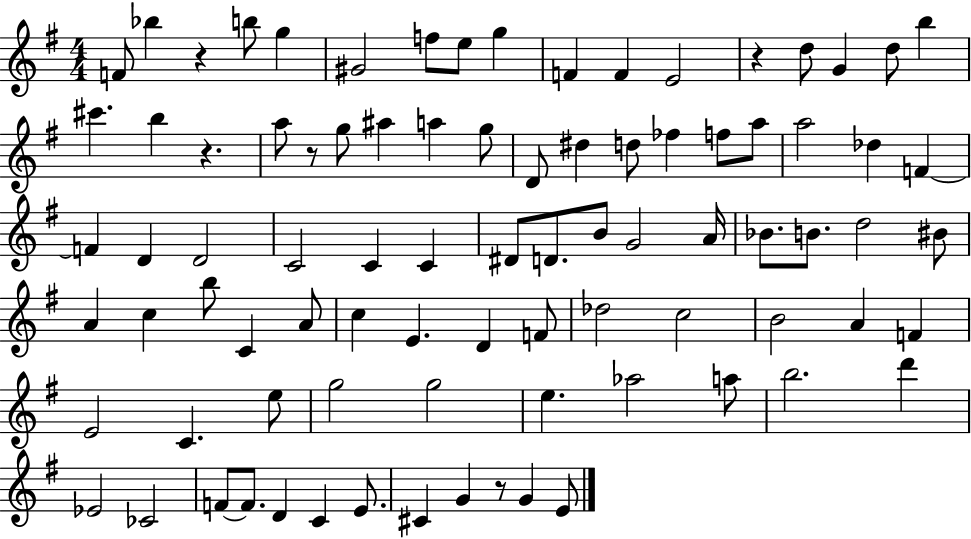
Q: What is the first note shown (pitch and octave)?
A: F4